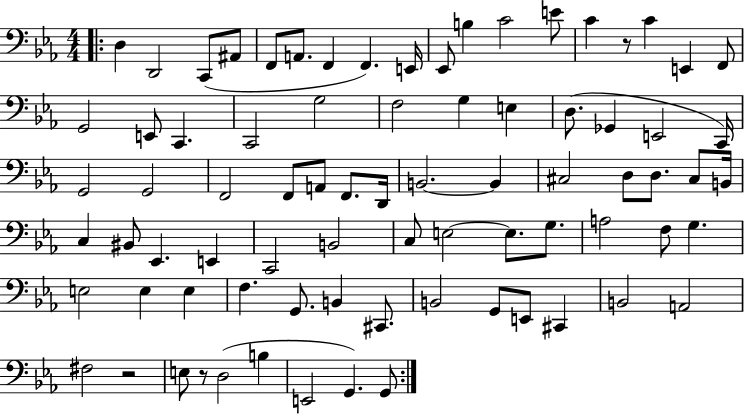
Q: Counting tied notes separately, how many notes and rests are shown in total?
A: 79